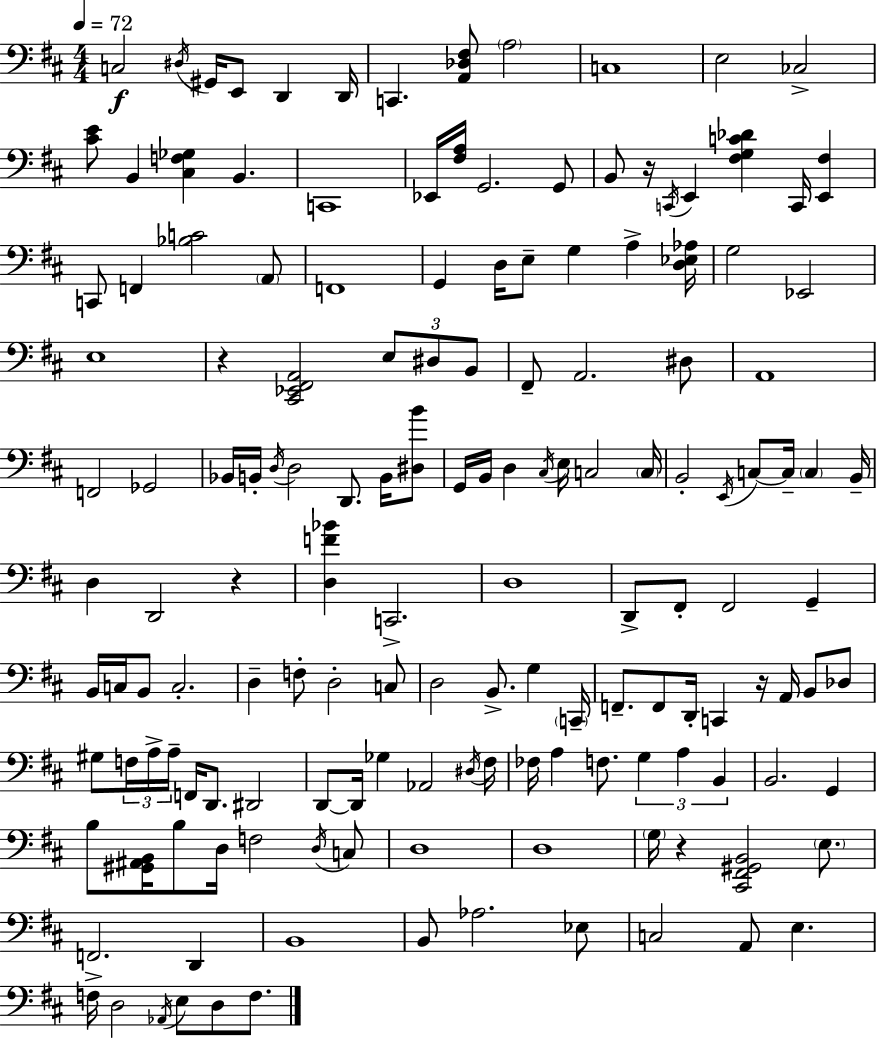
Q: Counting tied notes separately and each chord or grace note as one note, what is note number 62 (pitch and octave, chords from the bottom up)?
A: C#3